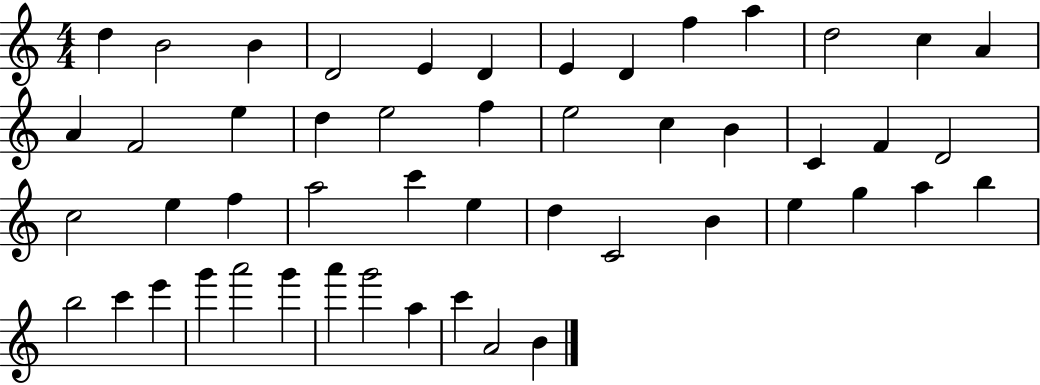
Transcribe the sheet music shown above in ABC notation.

X:1
T:
M:4/4
L:1/8
K:C
d2 B4 B2 | D4 E2 D2 | E2 D2 f2 a2 | d4 c2 A2 |
A2 F4 e2 | d2 e4 f2 | e4 c2 B2 | C2 F2 D4 |
c4 e2 f2 | a4 c'2 e2 | d2 C4 B2 | e2 g2 a2 b2 |
b4 c'2 e'2 | g'2 a'4 g'2 | a'2 g'4 a2 | c'2 A4 B2 |]